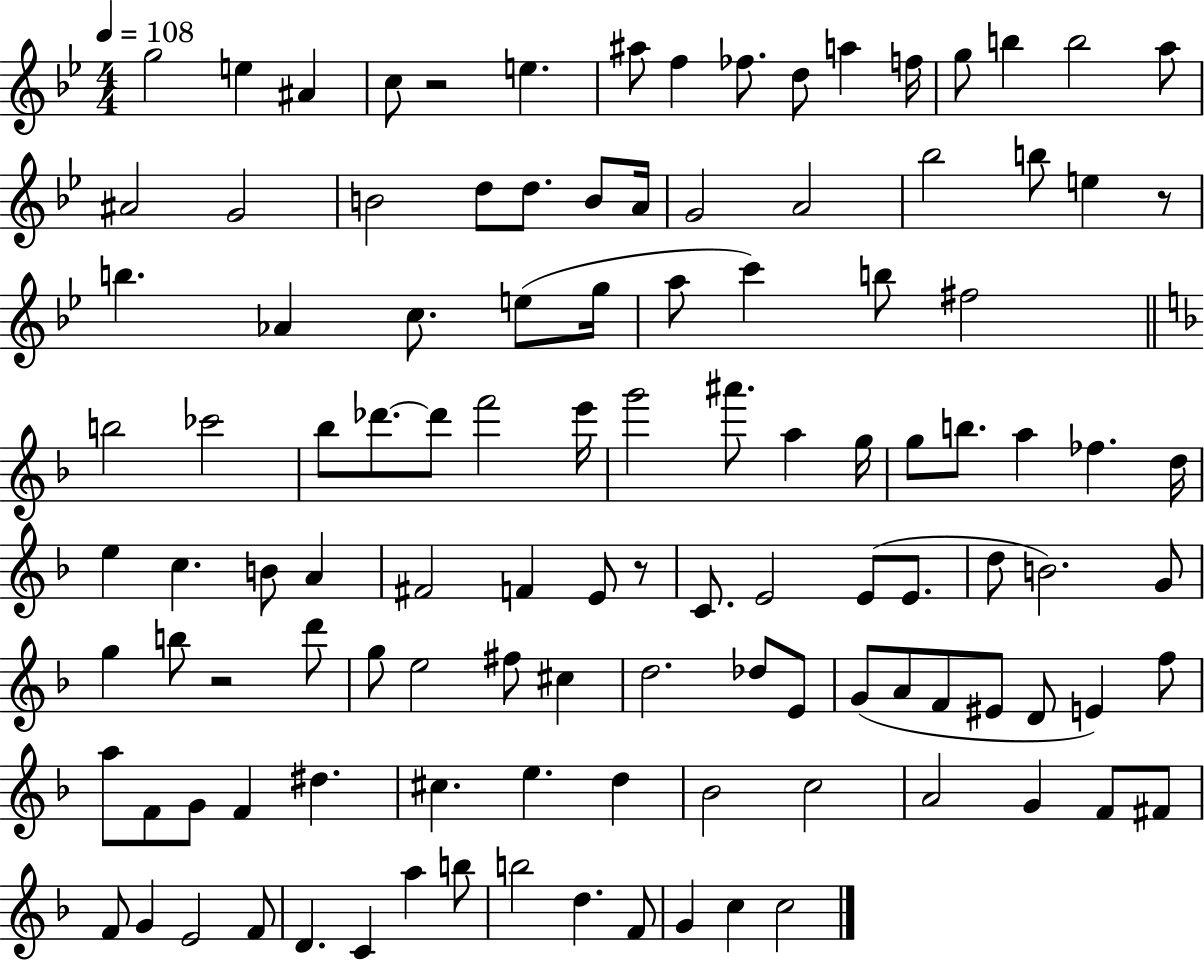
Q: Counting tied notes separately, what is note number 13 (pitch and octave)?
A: B5